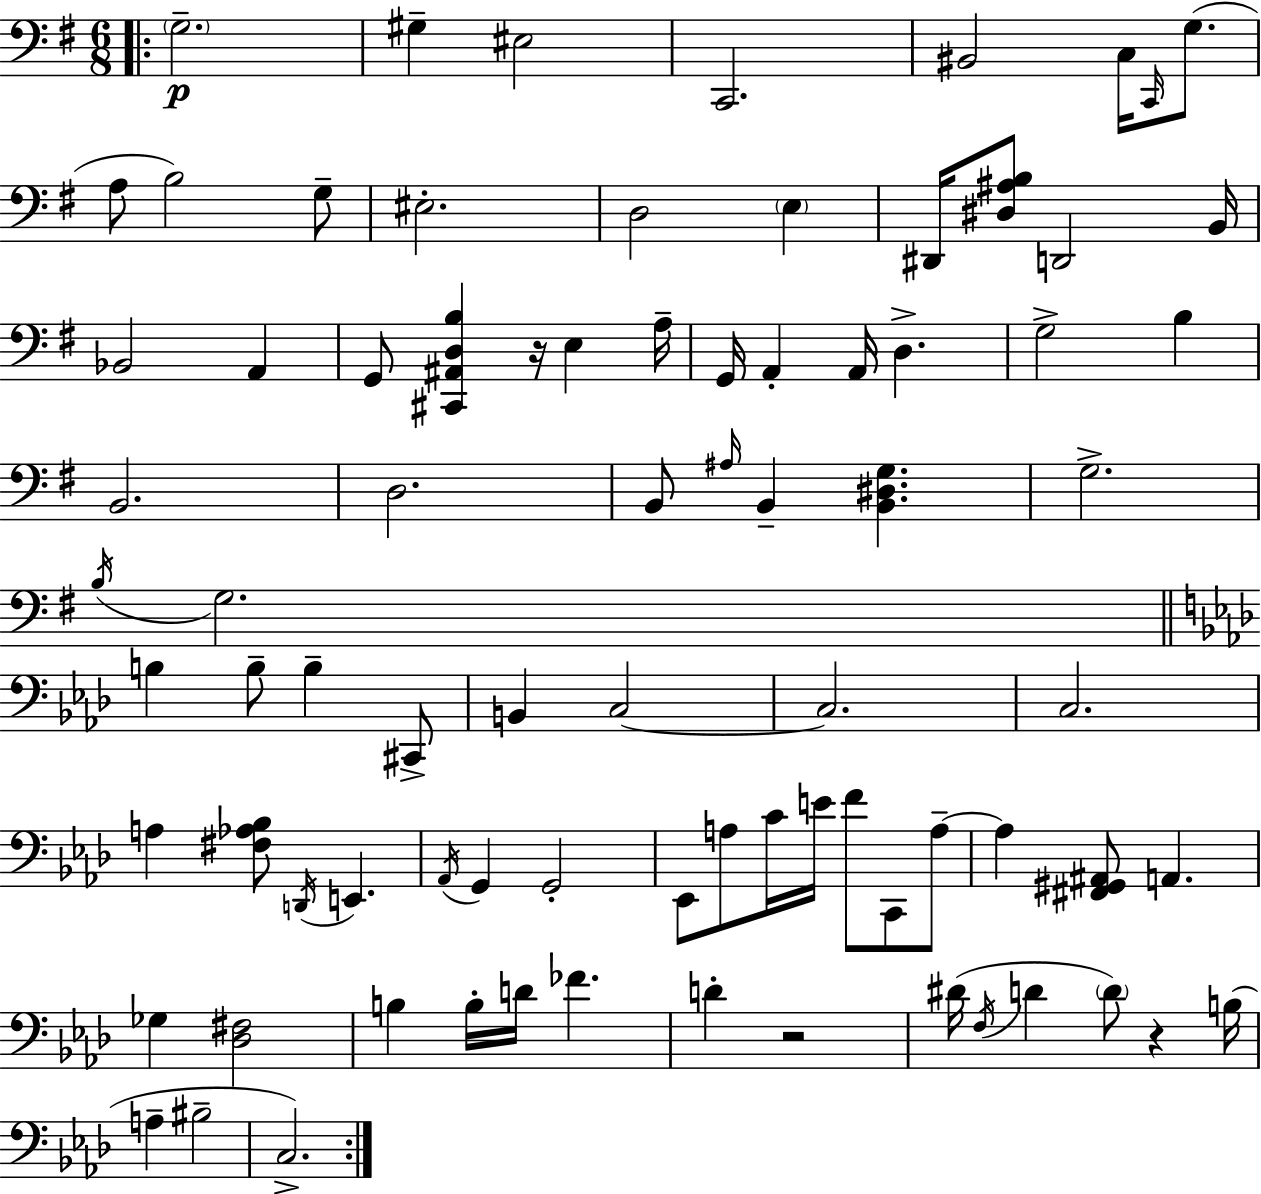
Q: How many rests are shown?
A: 3